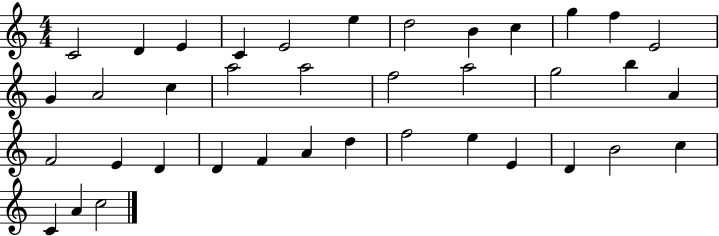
X:1
T:
M:4/4
L:1/8
K:C
C4 D2 E2 | C2 E4 e2 | d4 B2 c2 | g2 f2 E4 |
G2 A4 c2 | a4 a4 | f4 a4 | g4 b2 A2 |
F4 E2 D2 | D2 F2 A2 d2 | f4 e2 E2 | D2 B4 c2 |
C2 A2 c4 |]